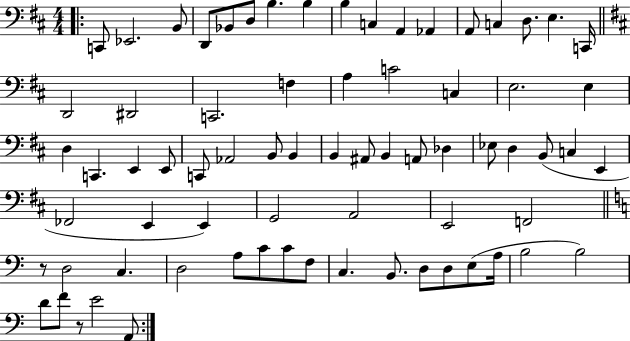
X:1
T:
M:4/4
L:1/8
K:D clef=bass
|: =C,, _E,,6 B,, | D,, _B,, D, =B,3 =B,2 | B,2 =C,2 A,,2 _A,,2 | A,, =C,2 D,3/2 E,3 =C,,/2 ||
K:D clef=bass
D,,4 ^D,,4 | =C,,6 =F,2 | A,2 =C4 =C,2 | E,6 E,2 |
D,2 =C,,3 E,,2 E,, | =C,, _A,,4 B,, B,,2 | B,,2 ^A,, B,,2 =A,, _D,2 | _E, D,2 (B,, =C,2 =E,,2 |
_F,,4 E,,2 E,,2) | G,,4 A,,4 | E,,4 =F,,4 ||
K:C clef=bass
z D,4 C,3 | D,4 A, C C F, | C,3 B,,3/2 D, D, (E, A,/2 | B,4 B,4) |
D F z E4 A,, :|